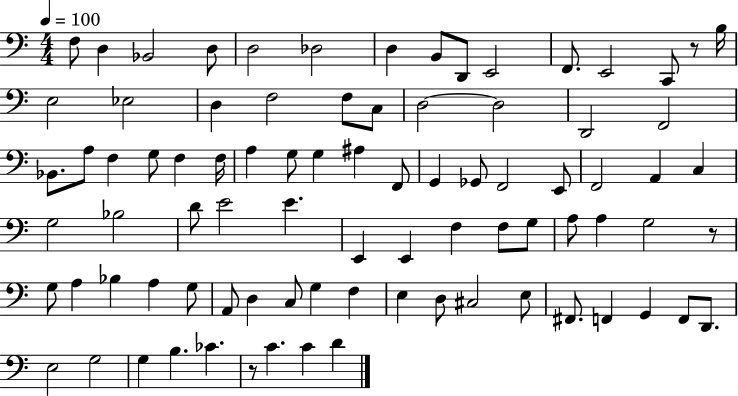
X:1
T:
M:4/4
L:1/8
Q:1/4=100
K:C clef=bass
F, D,2 _B,,4 D, | D,4 _D,4 | D,2 B,, D,, E,,4 | F,,3/2 E,,4 C,, z B,/2 |
E,4 _E,4 | D,2 F,4 F, C, | D,4- D,4 | D,,4 F,,4 |
_B,,3/2 A, F,2 G, F,2 F,/2 | A,2 G, G,2 ^A,2 F,, | G,,2 _G,, F,,4 E,, | F,,4 A,,2 C,2 |
G,4 _B,4 | D E4 E3 | E,,2 E,,2 F,2 F, G, | A, A,2 G,4 z |
G, A,2 _B,2 A,2 G, | A,, D,2 C, G,2 F,2 | E,2 D, ^C,4 E, | ^F,,3/2 =F,,2 G,,2 =F,, D,,3/2 |
E,4 G,4 | G,2 B,3 _C3 | z C3 C2 D2 |]